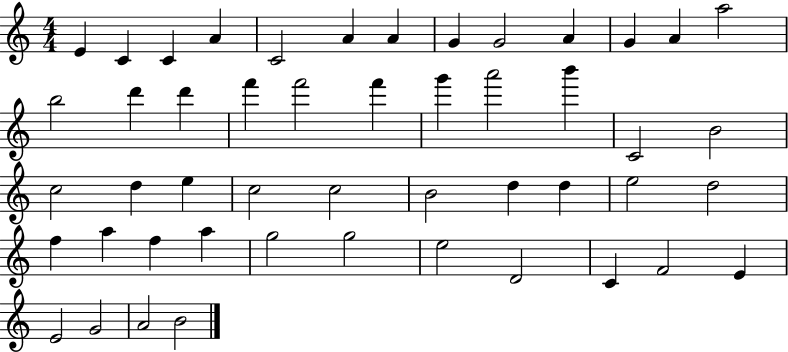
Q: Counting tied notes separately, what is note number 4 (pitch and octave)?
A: A4